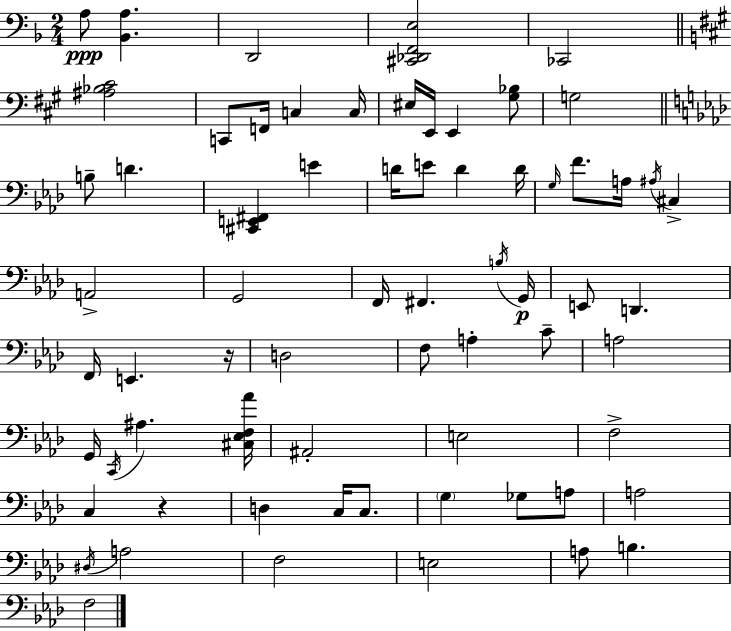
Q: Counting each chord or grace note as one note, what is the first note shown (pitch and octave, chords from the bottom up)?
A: A3